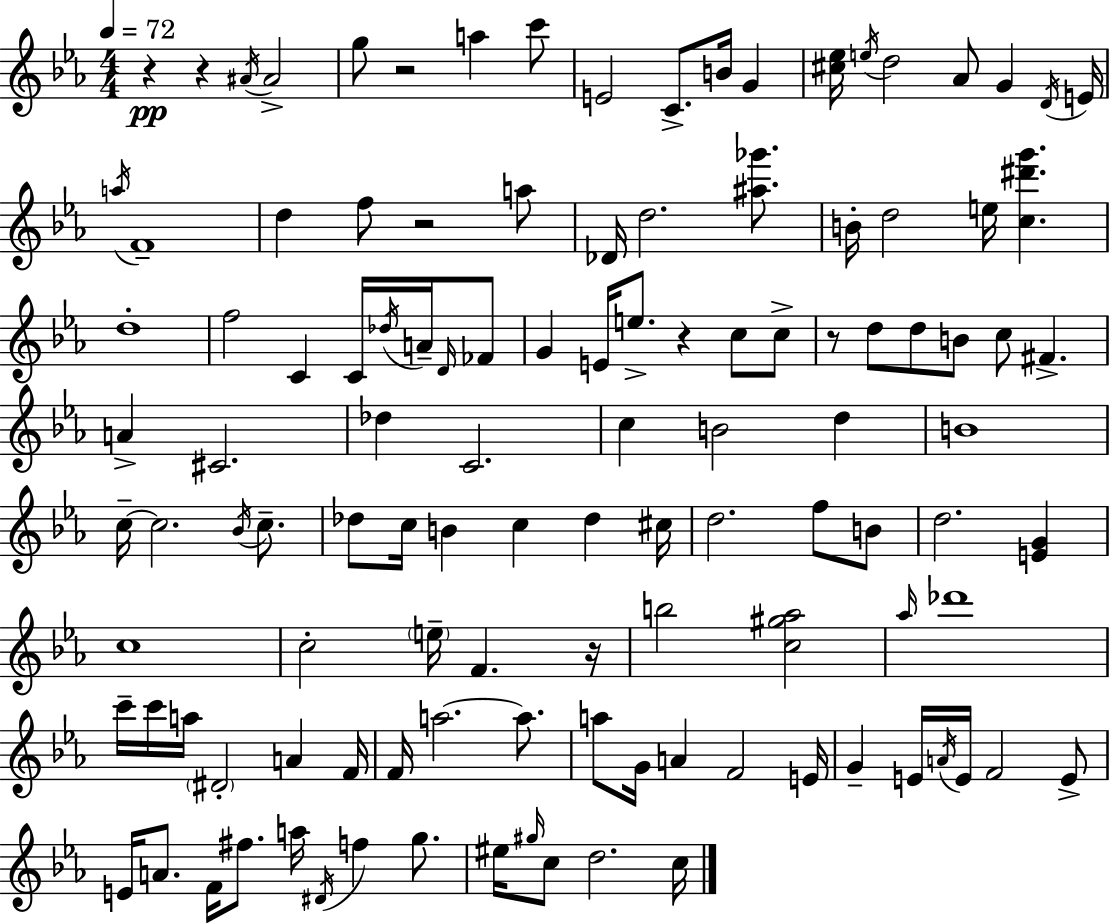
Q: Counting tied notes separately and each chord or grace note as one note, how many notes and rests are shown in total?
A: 117